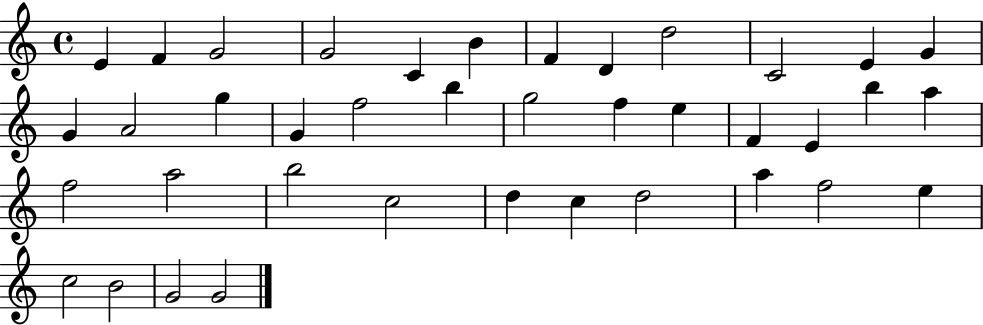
E4/q F4/q G4/h G4/h C4/q B4/q F4/q D4/q D5/h C4/h E4/q G4/q G4/q A4/h G5/q G4/q F5/h B5/q G5/h F5/q E5/q F4/q E4/q B5/q A5/q F5/h A5/h B5/h C5/h D5/q C5/q D5/h A5/q F5/h E5/q C5/h B4/h G4/h G4/h